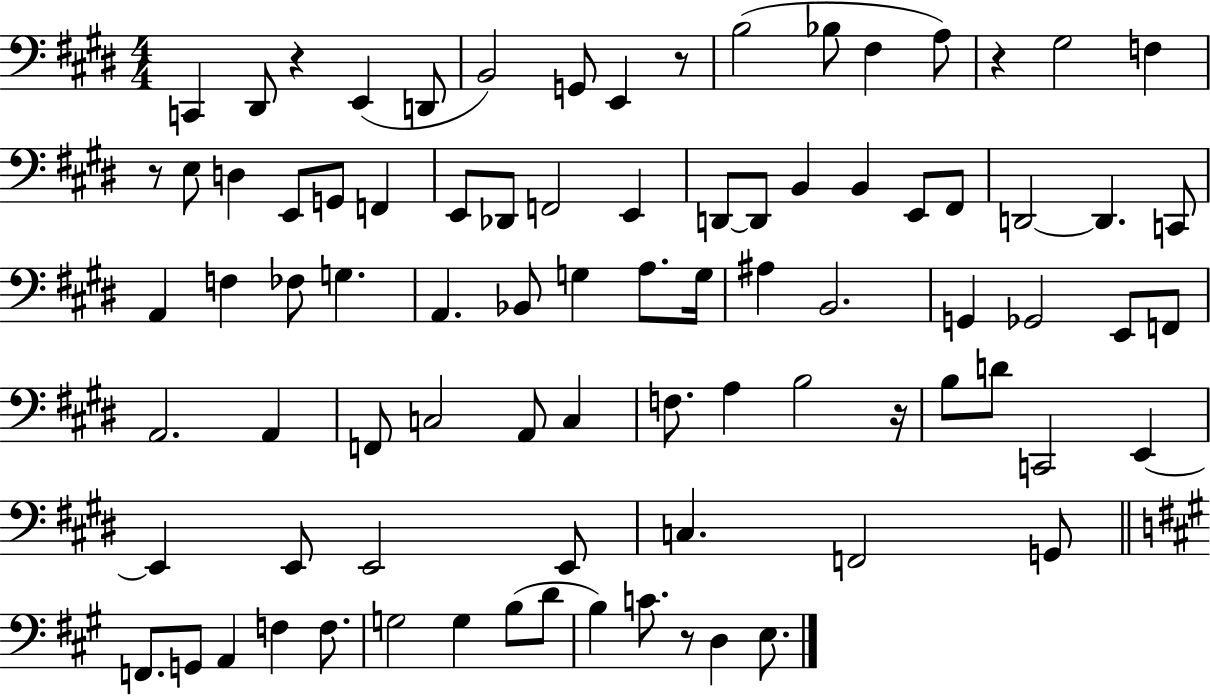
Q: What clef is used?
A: bass